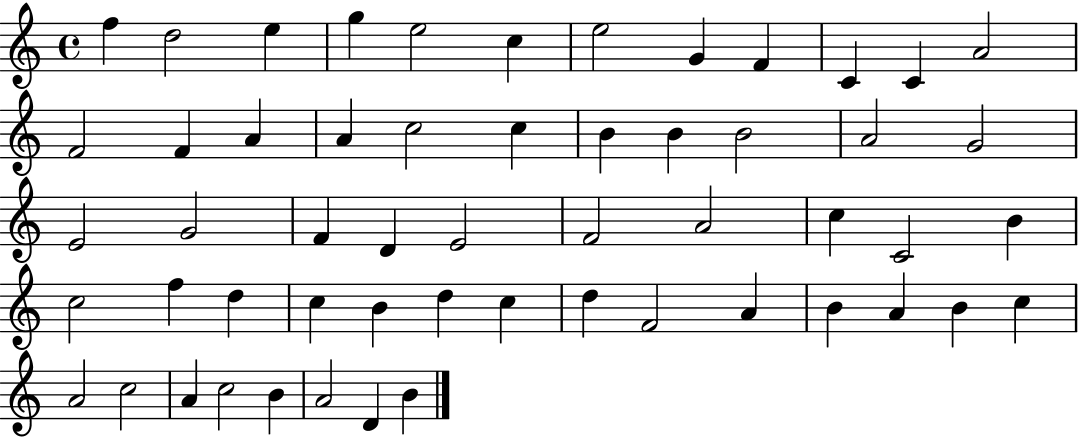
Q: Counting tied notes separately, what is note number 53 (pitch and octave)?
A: A4